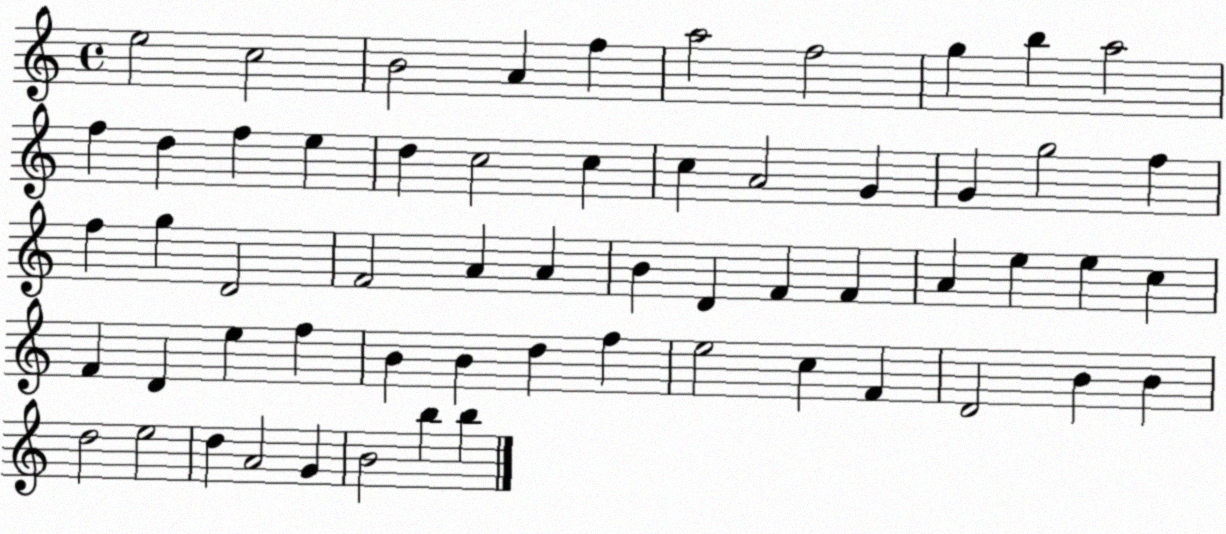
X:1
T:
M:C
L:1/8
K:C
e4 c4 | B4 A2 f2 | a4 f4 | g2 b2 a4 |
f2 d2 f2 e2 | d2 c4 c2 | c2 A4 G2 | G2 g4 f2 |
f2 g2 D4 | F4 A2 A2 | B2 D2 F2 F2 | A2 e2 e2 c2 |
F2 D2 e2 f2 | B2 B2 d2 f2 | e4 c2 F2 | D4 B2 B2 |
d4 e4 | d2 A4 G2 | B4 b2 b2 |]